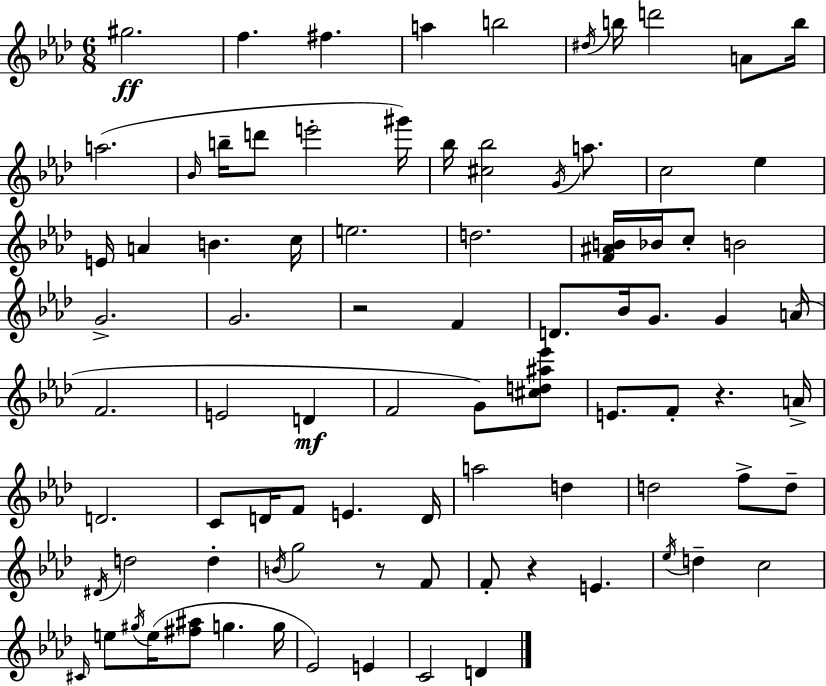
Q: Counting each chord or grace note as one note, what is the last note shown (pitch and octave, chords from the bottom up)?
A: D4